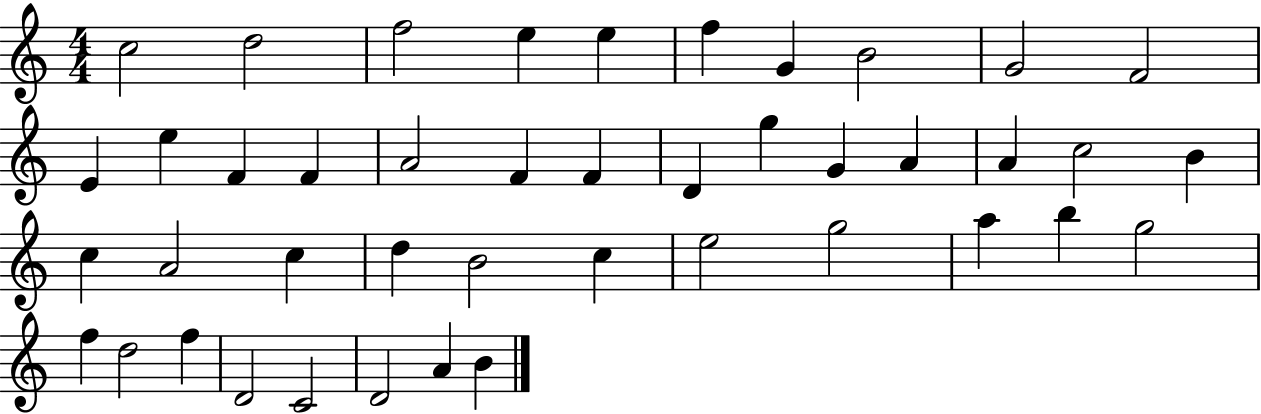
{
  \clef treble
  \numericTimeSignature
  \time 4/4
  \key c \major
  c''2 d''2 | f''2 e''4 e''4 | f''4 g'4 b'2 | g'2 f'2 | \break e'4 e''4 f'4 f'4 | a'2 f'4 f'4 | d'4 g''4 g'4 a'4 | a'4 c''2 b'4 | \break c''4 a'2 c''4 | d''4 b'2 c''4 | e''2 g''2 | a''4 b''4 g''2 | \break f''4 d''2 f''4 | d'2 c'2 | d'2 a'4 b'4 | \bar "|."
}